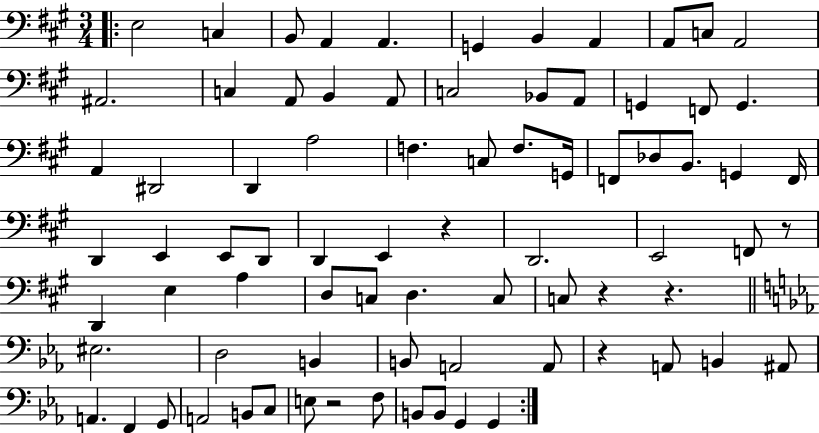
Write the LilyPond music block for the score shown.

{
  \clef bass
  \numericTimeSignature
  \time 3/4
  \key a \major
  \repeat volta 2 { \bar ".|:" e2 c4 | b,8 a,4 a,4. | g,4 b,4 a,4 | a,8 c8 a,2 | \break ais,2. | c4 a,8 b,4 a,8 | c2 bes,8 a,8 | g,4 f,8 g,4. | \break a,4 dis,2 | d,4 a2 | f4. c8 f8. g,16 | f,8 des8 b,8. g,4 f,16 | \break d,4 e,4 e,8 d,8 | d,4 e,4 r4 | d,2. | e,2 f,8 r8 | \break d,4 e4 a4 | d8 c8 d4. c8 | c8 r4 r4. | \bar "||" \break \key c \minor eis2. | d2 b,4 | b,8 a,2 a,8 | r4 a,8 b,4 ais,8 | \break a,4. f,4 g,8 | a,2 b,8 c8 | e8 r2 f8 | b,8 b,8 g,4 g,4 | \break }
}